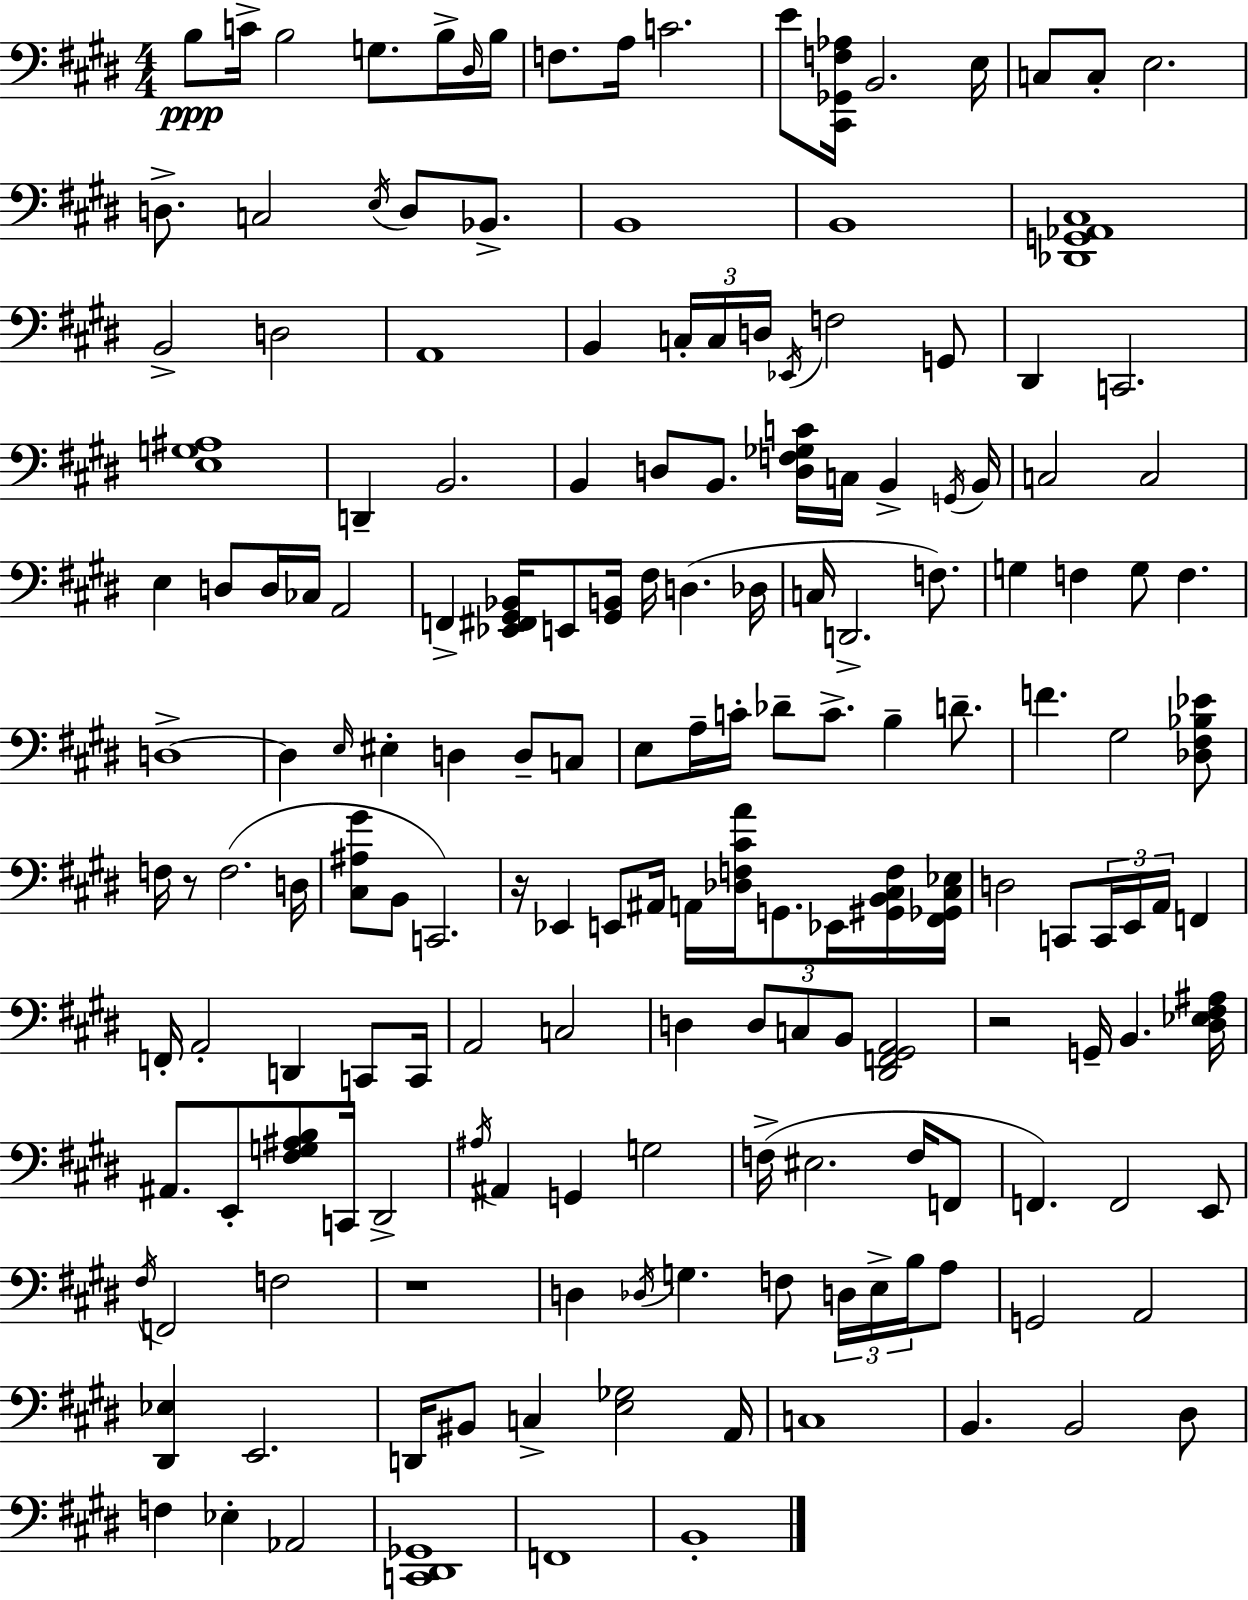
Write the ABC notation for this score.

X:1
T:
M:4/4
L:1/8
K:E clef=bass
!ppp!B, !accent!=C/2 B,4 =G,3/2 !accent!B,/2 {D,/2} B,/2 | =F,3/2 A,/2 =C6 | E [C,,_G,,=F,_A,]/2 B,,6 E,/2 | =C, .=C, E,6 |
!accent!=D,3/2 =C,4 {/E,/2} =D, !accent!_B,,3/2 | B,,8 | B,,8 | [_D,,=G,,_A,,C,]8 |
!accent!B,,4 =D,4 | A,,8 | B,,2 (3.=C,/2 =C,/2 =D,/2 {/_E,,/2} =F,4 =G,, | D,,2 =C,,6 |
[E,=G,^A,]8 | !tenuto!=D,,2 B,,6 | B,,2 =D, B,,3/2 [=D,=F,_G,=C]/2 =C,/2 !accent!B,,2 {/=G,,/2} B,,/2 | =C,4 =C,4 |
E,2 =D, =D,/2 _C,/2 A,,4 | !accent!=F,,2 [_E,,^F,,G,,_B,,]/2 =E,, [G,,=B,,]/2 ^F,/2 (=D,3 _D,/2 | =C,/2 !accent!=D,,6 =F,3/2) | =G,2 =F,2 =G, =F,3 |
!accent!=D,8- | =D,2 {E,/2} .^E,2 =D,2 !tenuto!=D, =C, | E, !tenuto!A,/2 .=C/2 !tenuto!_D !accent!=C3/2 !tenuto!B,2 !tenuto!=D3/2 | =F3 G,4 [_D,^F,_B,_E] |
=F,/2 z (=F,6 =D,/2 | [C,^A,G] B,, =C,,6) | z/2 _E,,2 =E,, ^A,,/2 =A,,/2 [_D,=F,C=A]/2 =G,,3/2 _E,,/2 [^G,,B,,C,=F,]/2 [^F,,_G,,C,_E,]/2 | =D,4 =C,, (3=C,,/2 E,,/2 A,,/2 =F,,2 |
.=F,,/2 .A,,4 =D,,2 =C,, =C,,/2 | A,,4 =C,4 | =D,2 (3=D, =C, B,, [^D,,=F,,G,,A,,]4 | z4 !tenuto!=G,,/2 B,,3 [D,_E,F,^A,]/2 |
^A,,3/2 .E,, [F,=G,^A,B,] =C,,/2 !accent!D,,4 | {/^A,/2} ^A,,2 =G,,2 =G,4 | (!accent!=F,/2 ^E,6 =F,/2 =F,, | =F,,3) =F,,4 E,, |
{/F,/2} =F,,4 =F,4 | z8 | =D,2 {/_D,/2} =G,3 =F, (3=D,/2 !accent!E,/2 B,/2 A, | =G,,4 A,,4 |
[D,,_E,]2 =E,,6 | =D,,/2 ^B,, !accent!=C,2 [E,_G,]4 A,,/2 | =C,8 | B,,3 B,,4 D, |
=F,2 ._E,2 _A,,4 | [=C,,D,,_G,,]8 | =F,,8 | .B,,8 |]